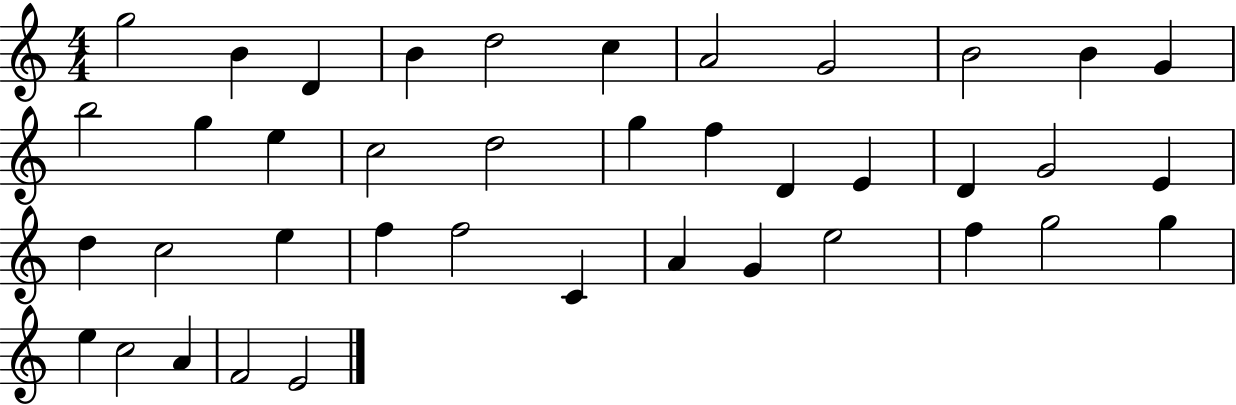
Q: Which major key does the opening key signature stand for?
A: C major